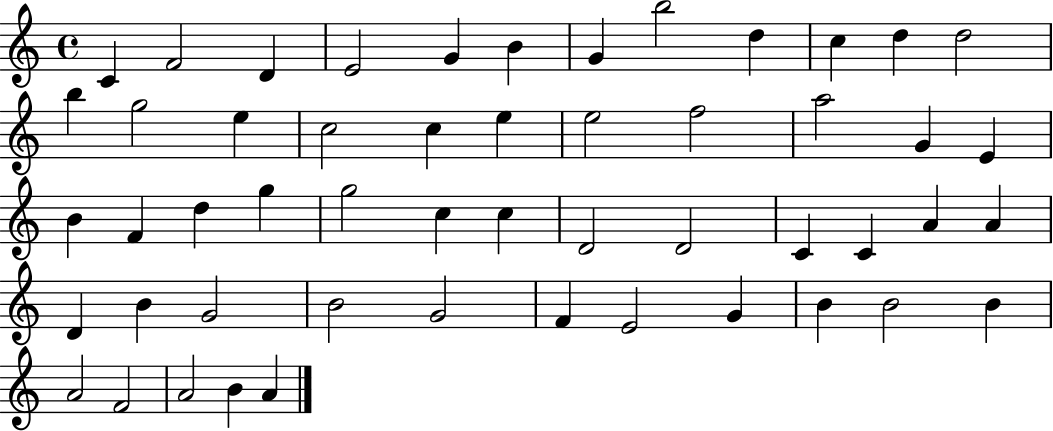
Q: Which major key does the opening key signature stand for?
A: C major